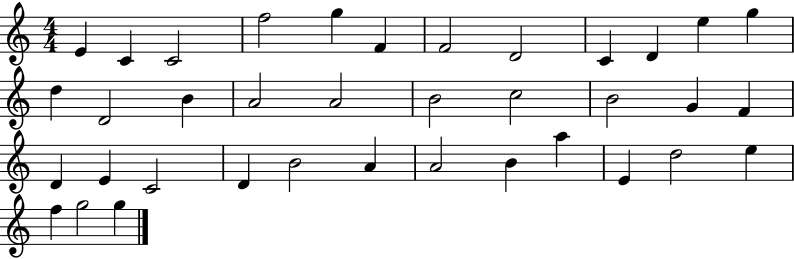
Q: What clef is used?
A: treble